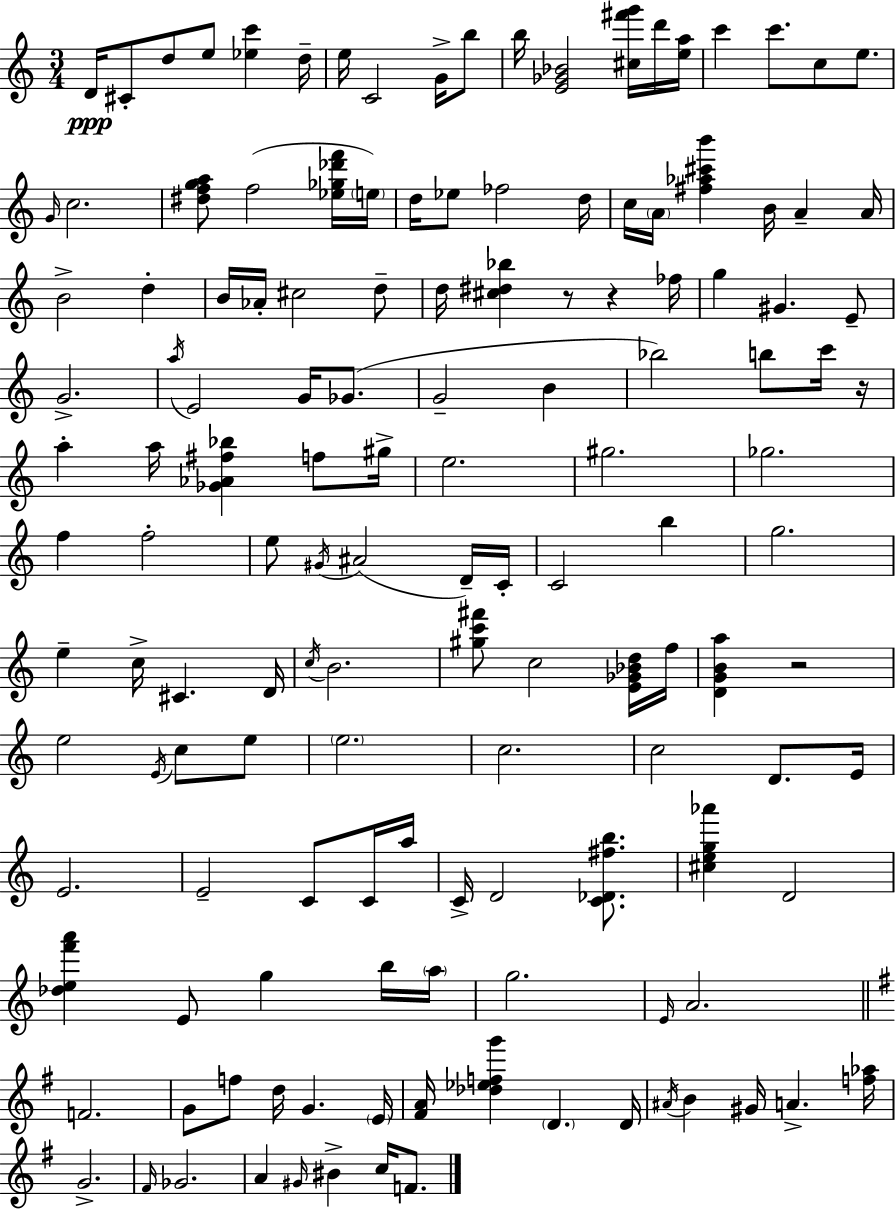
D4/s C#4/e D5/e E5/e [Eb5,C6]/q D5/s E5/s C4/h G4/s B5/e B5/s [E4,Gb4,Bb4]/h [C#5,F#6,G6]/s D6/s [E5,A5]/s C6/q C6/e. C5/e E5/e. {G4/s} C5/h. [D#5,F5,G5,A5]/e F5/h [Eb5,Gb5,Db6,F6]/s E5/s D5/s Eb5/e Fb5/h D5/s C5/s A4/s [F#5,Ab5,C#6,B6]/q B4/s A4/q A4/s B4/h D5/q B4/s Ab4/s C#5/h D5/e D5/s [C#5,D#5,Bb5]/q R/e R/q Fb5/s G5/q G#4/q. E4/e G4/h. {A5/s} E4/h G4/s Gb4/e. G4/h B4/q Bb5/h B5/e C6/s R/s A5/q A5/s [Gb4,Ab4,F#5,Bb5]/q F5/e G#5/s E5/h. G#5/h. Gb5/h. F5/q F5/h E5/e {G#4/s} A#4/h D4/s C4/s C4/h B5/q G5/h. E5/q C5/s C#4/q. D4/s {C5/s} B4/h. [G#5,C6,F#6]/e C5/h [E4,Gb4,Bb4,D5]/s F5/s [D4,G4,B4,A5]/q R/h E5/h {E4/s} C5/e E5/e E5/h. C5/h. C5/h D4/e. E4/s E4/h. E4/h C4/e C4/s A5/s C4/s D4/h [C4,Db4,F#5,B5]/e. [C#5,E5,G5,Ab6]/q D4/h [Db5,E5,F6,A6]/q E4/e G5/q B5/s A5/s G5/h. {E4/s} A4/h. F4/h. G4/e F5/e D5/s G4/q. E4/s [F#4,A4]/s [Db5,Eb5,F5,G6]/q D4/q. D4/s {A#4/s} B4/q G#4/s A4/q. [F5,Ab5]/s G4/h. {F#4/s} Gb4/h. A4/q {G#4/s} B#4/q C5/s F4/e.